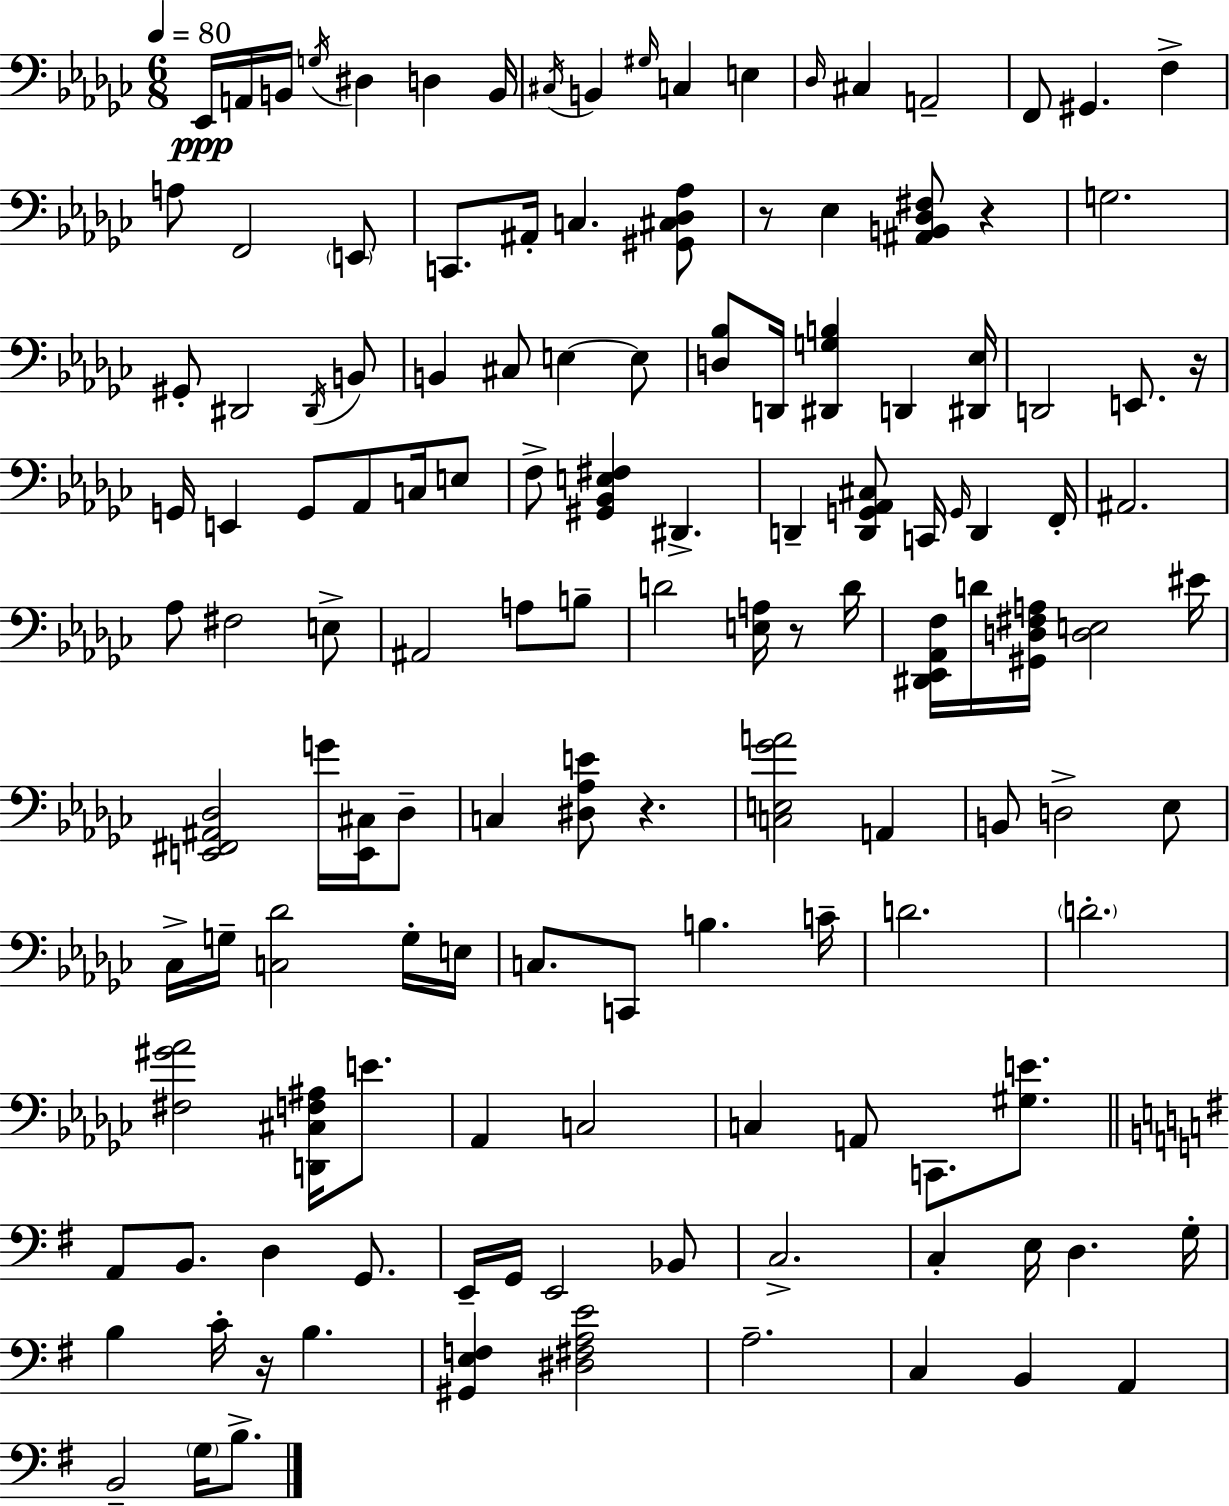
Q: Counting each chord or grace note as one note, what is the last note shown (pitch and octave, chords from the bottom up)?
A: B3